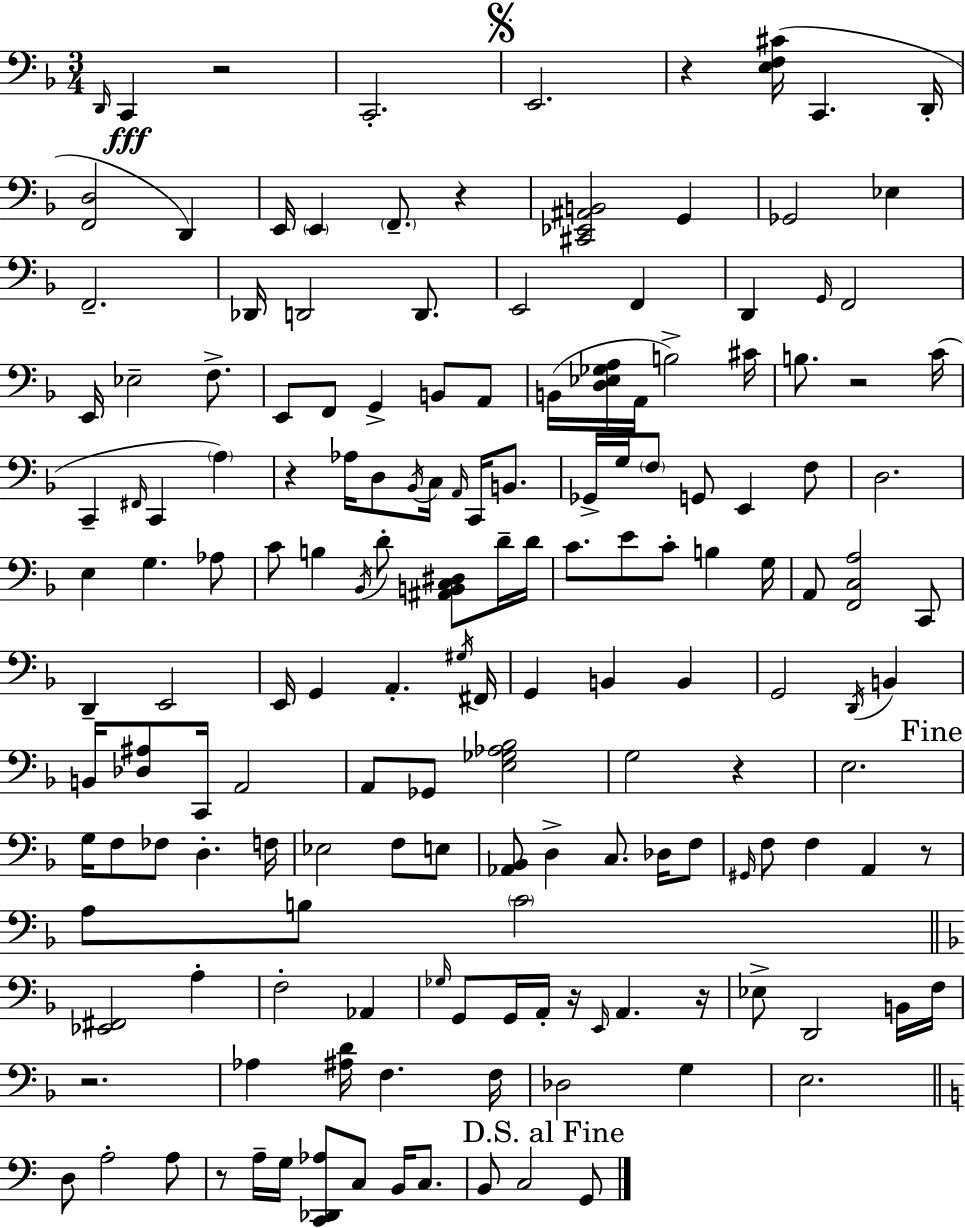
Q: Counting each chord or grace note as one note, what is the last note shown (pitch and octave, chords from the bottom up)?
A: G2